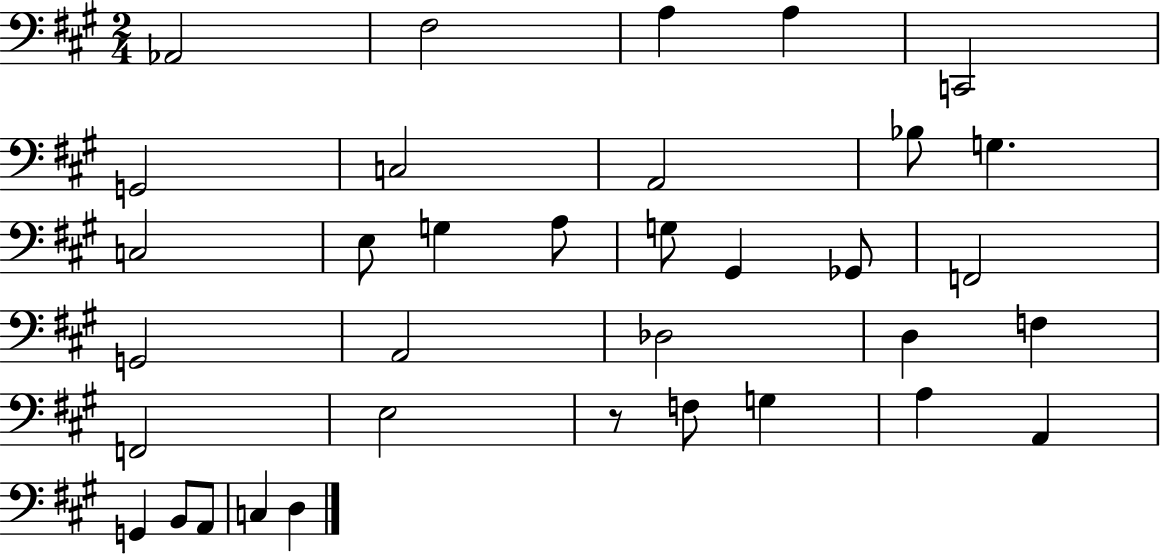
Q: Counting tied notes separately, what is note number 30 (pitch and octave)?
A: G2